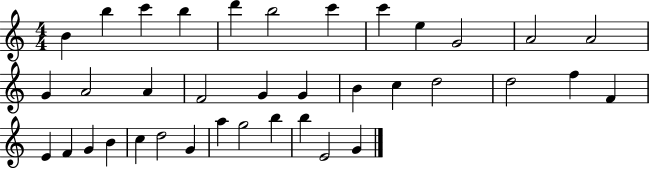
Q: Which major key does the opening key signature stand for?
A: C major